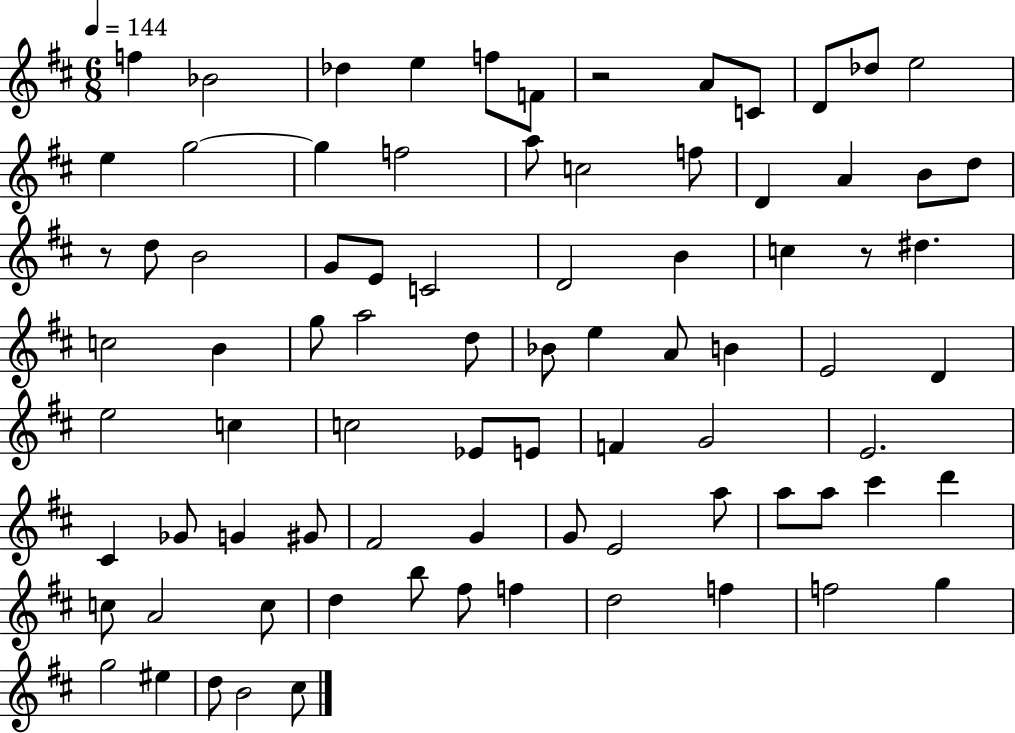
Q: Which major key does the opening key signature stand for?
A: D major